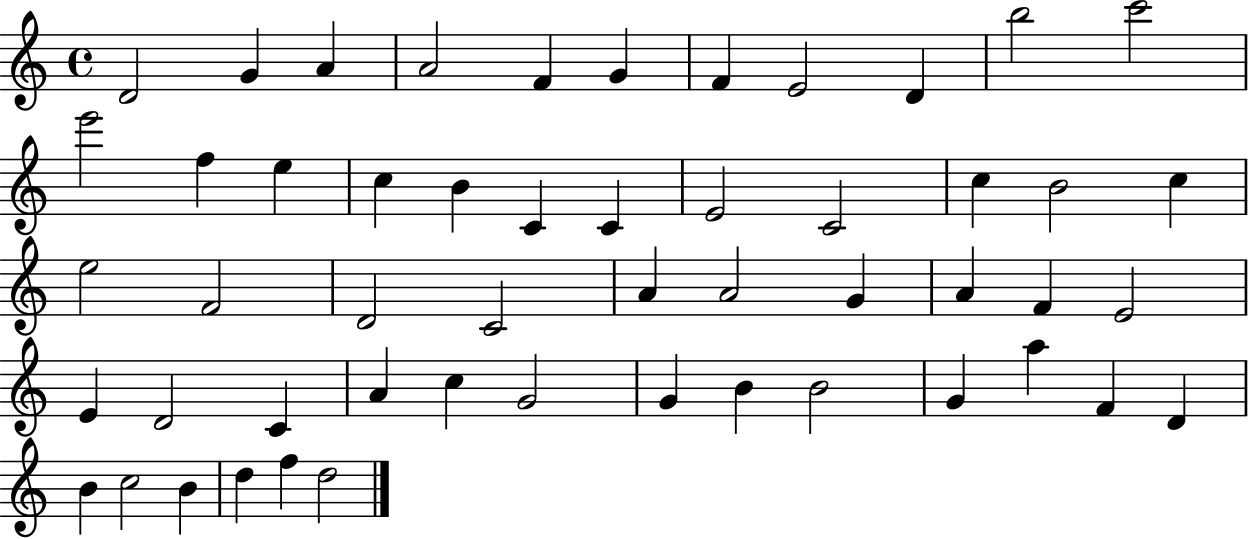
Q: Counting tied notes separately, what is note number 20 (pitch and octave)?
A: C4